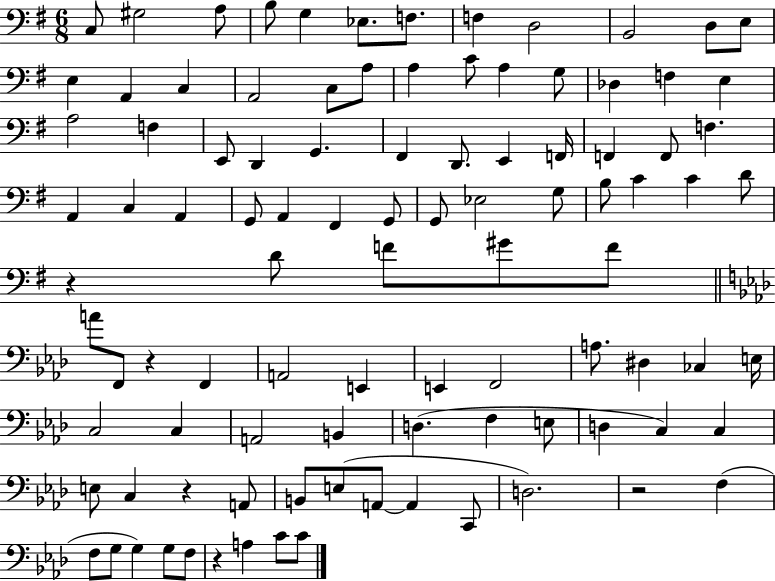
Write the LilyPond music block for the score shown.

{
  \clef bass
  \numericTimeSignature
  \time 6/8
  \key g \major
  c8 gis2 a8 | b8 g4 ees8. f8. | f4 d2 | b,2 d8 e8 | \break e4 a,4 c4 | a,2 c8 a8 | a4 c'8 a4 g8 | des4 f4 e4 | \break a2 f4 | e,8 d,4 g,4. | fis,4 d,8. e,4 f,16 | f,4 f,8 f4. | \break a,4 c4 a,4 | g,8 a,4 fis,4 g,8 | g,8 ees2 g8 | b8 c'4 c'4 d'8 | \break r4 d'8 f'8 gis'8 f'8 | \bar "||" \break \key f \minor a'8 f,8 r4 f,4 | a,2 e,4 | e,4 f,2 | a8. dis4 ces4 e16 | \break c2 c4 | a,2 b,4 | d4.( f4 e8 | d4 c4) c4 | \break e8 c4 r4 a,8 | b,8 e8( a,8~ a,4 c,8 | d2.) | r2 f4( | \break f8 g8 g4) g8 f8 | r4 a4 c'8 c'8 | \bar "|."
}